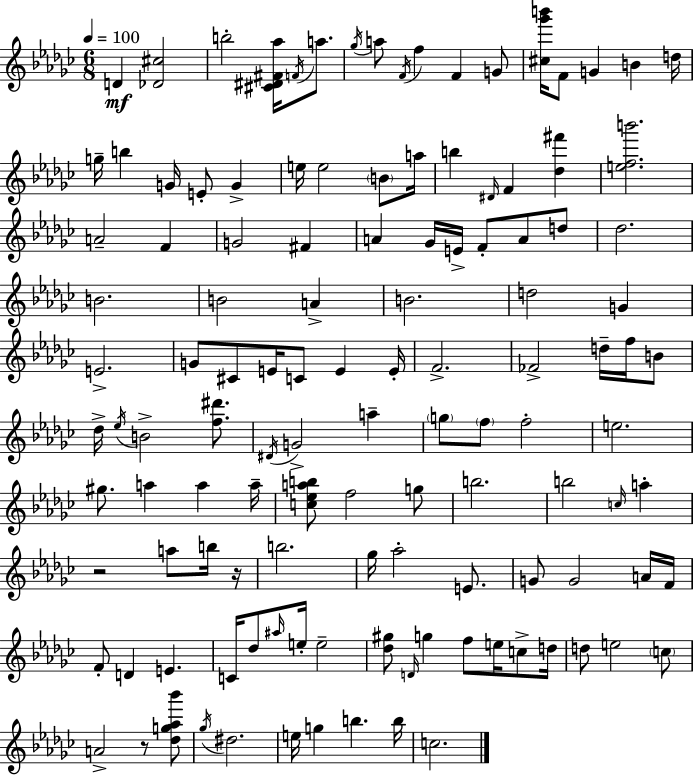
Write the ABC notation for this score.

X:1
T:
M:6/8
L:1/8
Q:1/4=100
K:Ebm
!mf!=D2 [_D^c]4 | .=b4 [^C^D^Fa]/2 {/=F/2} =a3/2 | {/g/2} =a {/F/2} f2 F2 =G | [^cg'=b']/2 F =G2 =B2 =d/2 |
!tenuto!=g/2 =b2 =G/2 .=E !accent!=G2 | =e/2 =e4 =B =a/2 | =b2 {^D/2} F2 [_d^f']2 | [=ef=b']6 |
!tenuto!=A4 F2 | =G4 ^F2 | =A2 G/2 !accent!=E/2 .F =A =d | d6 |
=B6 | =B4 !accent!=A2 | =B6 | =d4 =G2 |
!accent!=E6 | =G ^C =E/2 =C =E2 .=E/2 | !accent!F6 | !accent!_F4 !tenuto!=d/2 =f/2 =B |
!accent!d/2 {/e/2} !accent!=B4 [f^d']3/2 | {/^D/2} !accent!=G4 !tenuto!=a2 | =g f .f4 | =e6 |
^g3/2 =a2 =a2 !tenuto!=a/2 | [=ce=a=b] f4 =g | =b6 | =b4 {=c/2} .=a2 |
z4 =a =b/2 z/2 | =b6 | g/2 .a4 =E3/2 | =G =G4 =A/2 F/2 |
.F =D2 =E3 | =C/2 d {^a/2} .=e/2 !tenuto!=e4 | [d^g] {=D/2} =g2 f =e/2 !accent!=c =d/2 | =d =e4 =c |
!accent!=A4 z [d=g_ab'] | {/g/2} ^d6 | =e/2 =g2 =b3 =b/2 | =c6 |]